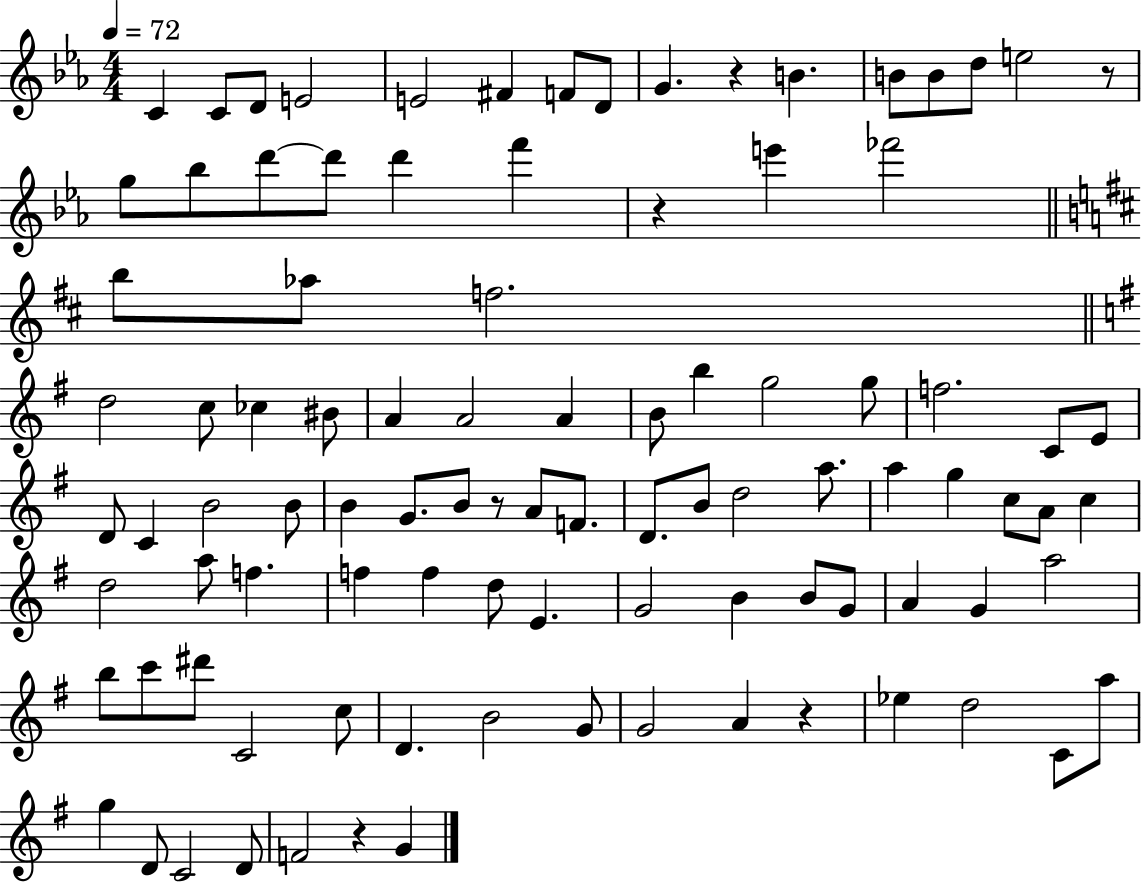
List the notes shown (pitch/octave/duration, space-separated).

C4/q C4/e D4/e E4/h E4/h F#4/q F4/e D4/e G4/q. R/q B4/q. B4/e B4/e D5/e E5/h R/e G5/e Bb5/e D6/e D6/e D6/q F6/q R/q E6/q Fb6/h B5/e Ab5/e F5/h. D5/h C5/e Cb5/q B#4/e A4/q A4/h A4/q B4/e B5/q G5/h G5/e F5/h. C4/e E4/e D4/e C4/q B4/h B4/e B4/q G4/e. B4/e R/e A4/e F4/e. D4/e. B4/e D5/h A5/e. A5/q G5/q C5/e A4/e C5/q D5/h A5/e F5/q. F5/q F5/q D5/e E4/q. G4/h B4/q B4/e G4/e A4/q G4/q A5/h B5/e C6/e D#6/e C4/h C5/e D4/q. B4/h G4/e G4/h A4/q R/q Eb5/q D5/h C4/e A5/e G5/q D4/e C4/h D4/e F4/h R/q G4/q